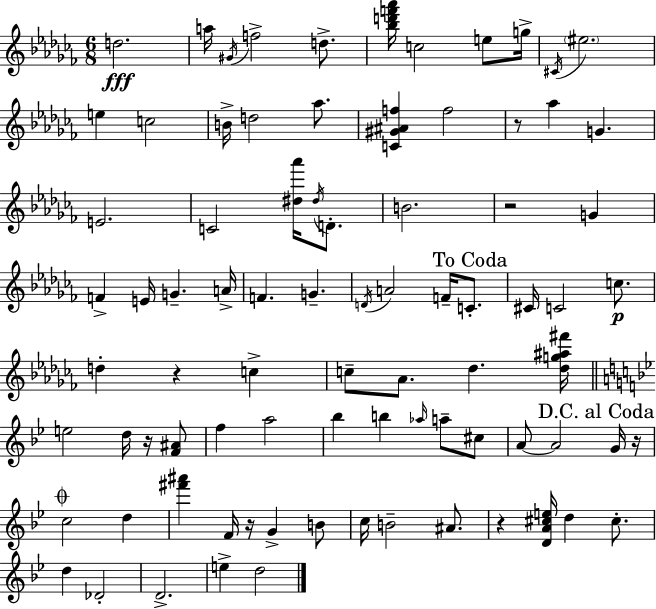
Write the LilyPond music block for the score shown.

{
  \clef treble
  \numericTimeSignature
  \time 6/8
  \key aes \minor
  d''2.\fff | a''16 \acciaccatura { gis'16 } f''2-> d''8.-> | <bes'' d''' f''' aes'''>16 c''2 e''8 g''16-> | \acciaccatura { cis'16 } \parenthesize eis''2. | \break e''4 c''2 | b'16-> d''2 aes''8. | <c' gis' ais' f''>4 f''2 | r8 aes''4 g'4. | \break e'2. | c'2 <dis'' aes'''>16 \acciaccatura { dis''16 } d'8.-. | b'2. | r2 g'4 | \break f'4-> e'16 g'4.-- a'16-> | f'4. g'4.-- | \acciaccatura { d'16 } a'2 f'16-- c'8.-. | \once \override Score.RehearsalMark.break-visibility = #begin-of-line-invisible \once \override Score.RehearsalMark.self-alignment-X = #RIGHT \mark "To Coda" cis'16 c'2 c''8.\p | \break d''4-. r4 c''4-> | c''8-- aes'8. des''4. <des'' g'' ais'' fis'''>16 | \bar "||" \break \key g \minor e''2 d''16 r16 <f' ais'>8 | f''4 a''2 | bes''4 b''4 \grace { aes''16 } a''8-- cis''8 | a'8~ a'2 g'16 r16 | \break \once \override Score.RehearsalMark.break-visibility = #begin-of-line-invisible \once \override Score.RehearsalMark.self-alignment-X = #RIGHT \mark "D.C. al Coda" <>^\markup { \musicglyph "scripts.coda" } c''2 d''4 | <fis''' ais'''>4 f'16 r16 g'4-> b'8 | c''16 b'2-- ais'8. | r4 <d' a' cis'' e''>16 d''4 cis''8.-. | \break d''4 des'2-. | d'2.-> | e''4-> d''2 | \bar "|."
}